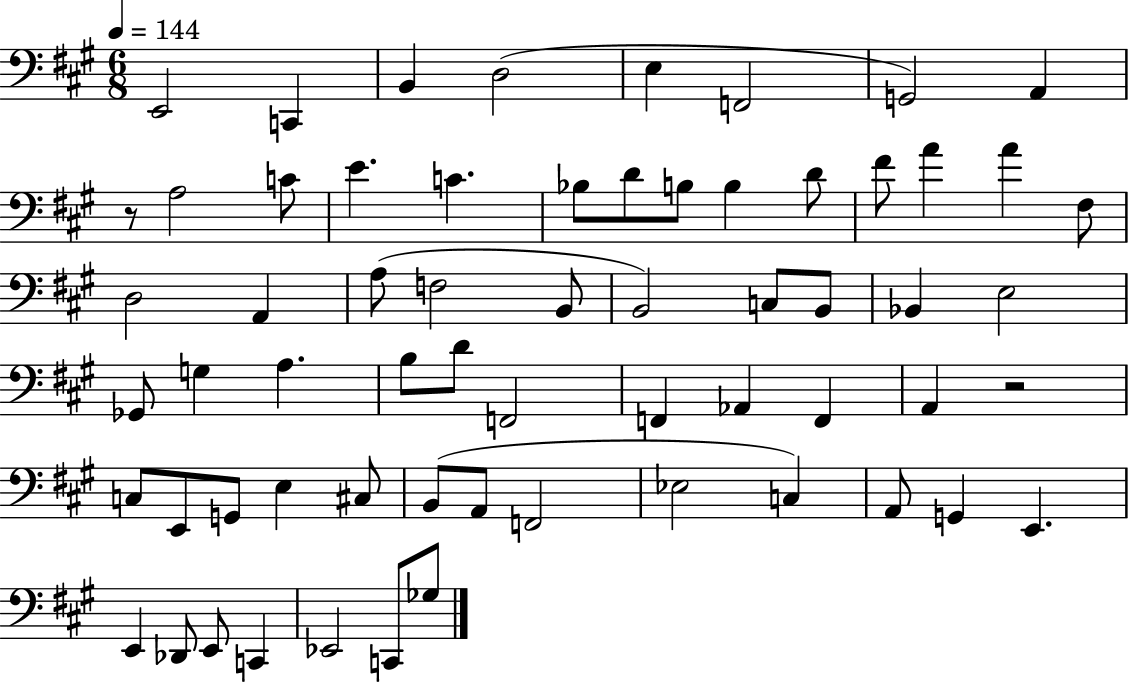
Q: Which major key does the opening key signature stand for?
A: A major